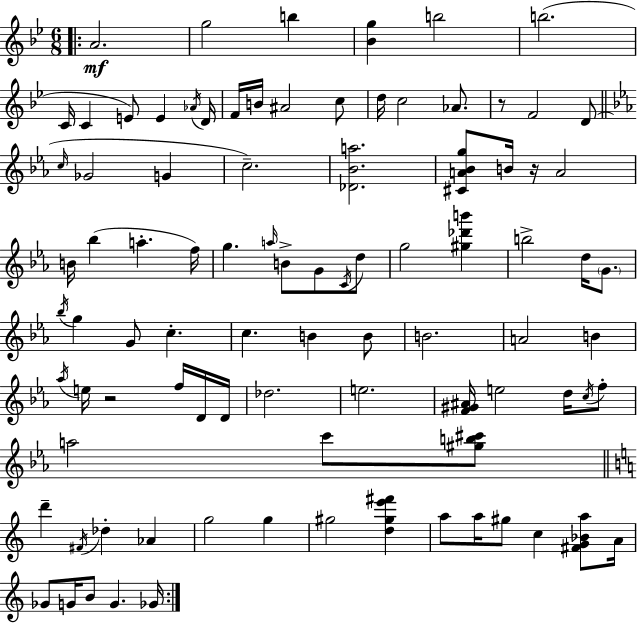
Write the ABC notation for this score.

X:1
T:
M:6/8
L:1/8
K:Gm
|: !mf!A6 | g4 =b2 | [Bg]2 =b4 | (=b6 |
C/2 C2 =E) =E2 {/_A/2} D/2 | F/2 =B/2 ^A4 c | d/2 c4 _A3/2 | z F4 (D ||
K:Eb
{c/2} _G4 =G2 | !tenuto!c6) | [_DB=a]6 | [^C=ABg] =B/2 z/2 =A4 |
=B/2 (_b2 .=a3 f/2) | g3 {=a/2} !accent!=B G {/C/2} d | g4 [^g_d'=b']2 | !accent!=b4 d/2 G3/2 |
{/b/2} g2 G .c3 | c3 =B2 =B | =B6 | =A4 =B2 |
{/a/2} =e/2 z4 f/2 D/2 D/2 | _d6 | =e6 | [F^G^A]/2 =e4 d/2 {/c/2} .f |
=a4 c' [^g=b^c'] ||
K:C
!tenuto!d'2 {/^F/2} ._d2 _A2 | g4 g2 | ^g4 [d^ge'^f']2 | a a/2 ^g c2 [^F=G_Ba] A/2 |
_G =G/2 B =G3 _G/2 :|